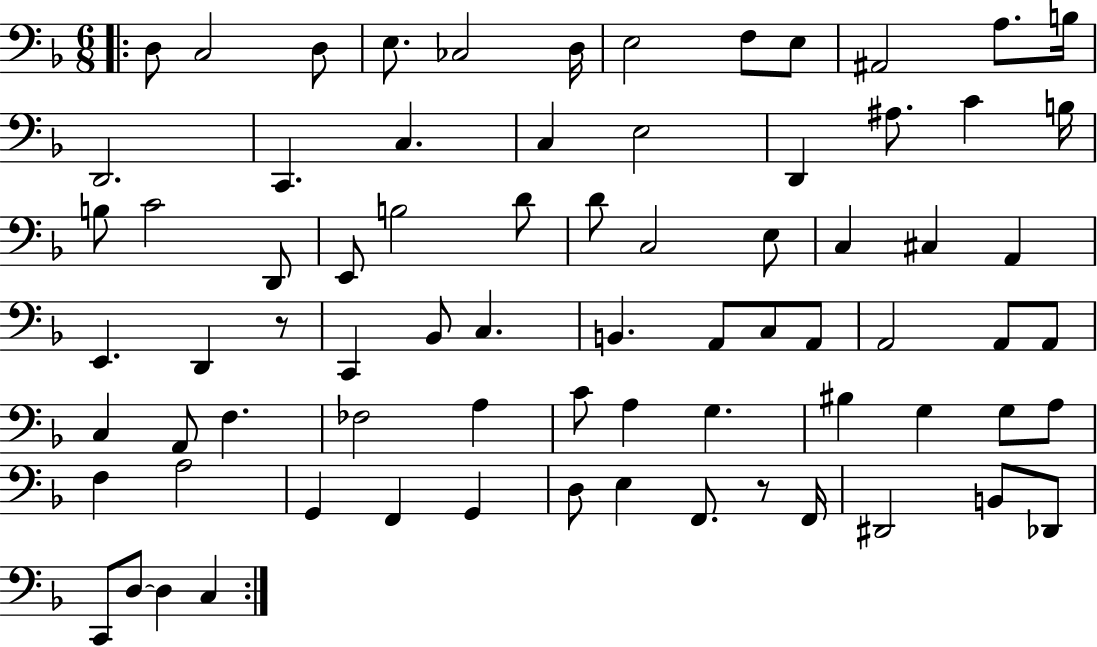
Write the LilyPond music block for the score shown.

{
  \clef bass
  \numericTimeSignature
  \time 6/8
  \key f \major
  \repeat volta 2 { \bar ".|:" d8 c2 d8 | e8. ces2 d16 | e2 f8 e8 | ais,2 a8. b16 | \break d,2. | c,4. c4. | c4 e2 | d,4 ais8. c'4 b16 | \break b8 c'2 d,8 | e,8 b2 d'8 | d'8 c2 e8 | c4 cis4 a,4 | \break e,4. d,4 r8 | c,4 bes,8 c4. | b,4. a,8 c8 a,8 | a,2 a,8 a,8 | \break c4 a,8 f4. | fes2 a4 | c'8 a4 g4. | bis4 g4 g8 a8 | \break f4 a2 | g,4 f,4 g,4 | d8 e4 f,8. r8 f,16 | dis,2 b,8 des,8 | \break c,8 d8~ d4 c4 | }
}